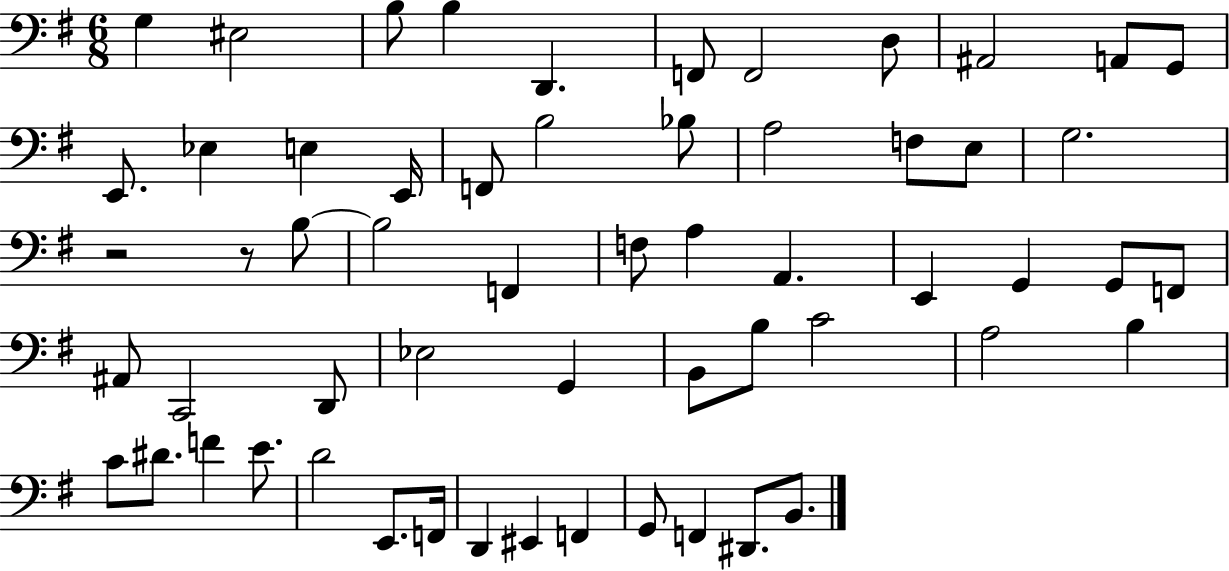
G3/q E#3/h B3/e B3/q D2/q. F2/e F2/h D3/e A#2/h A2/e G2/e E2/e. Eb3/q E3/q E2/s F2/e B3/h Bb3/e A3/h F3/e E3/e G3/h. R/h R/e B3/e B3/h F2/q F3/e A3/q A2/q. E2/q G2/q G2/e F2/e A#2/e C2/h D2/e Eb3/h G2/q B2/e B3/e C4/h A3/h B3/q C4/e D#4/e. F4/q E4/e. D4/h E2/e. F2/s D2/q E#2/q F2/q G2/e F2/q D#2/e. B2/e.